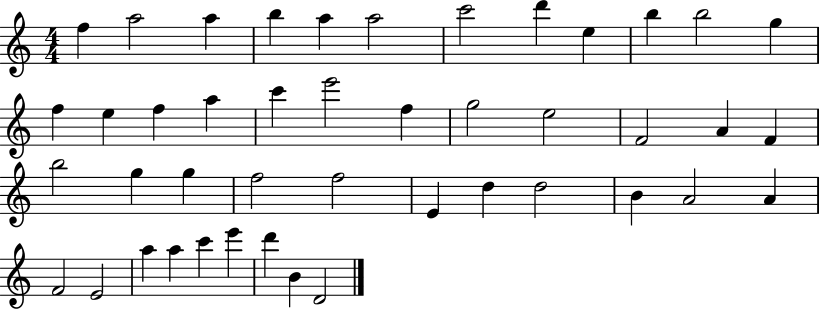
X:1
T:
M:4/4
L:1/8
K:C
f2 a4 a2 | b2 a2 a4 | c'4 d'2 e2 | b2 b4 g2 |
f2 e2 f2 a2 | c'2 e'4 f2 | g4 e4 | F4 A2 F2 |
b4 g2 g2 | f4 f4 | E2 d2 d4 | B2 A4 A2 |
F4 E4 | a2 a2 c'2 e'2 | d'2 B2 D4 |]